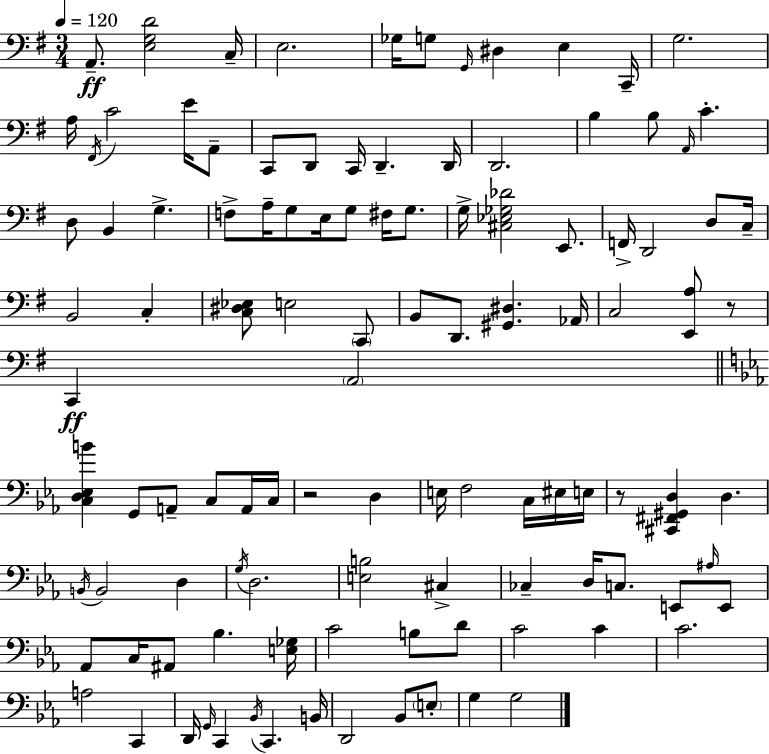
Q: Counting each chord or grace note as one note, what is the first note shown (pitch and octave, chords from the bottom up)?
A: A2